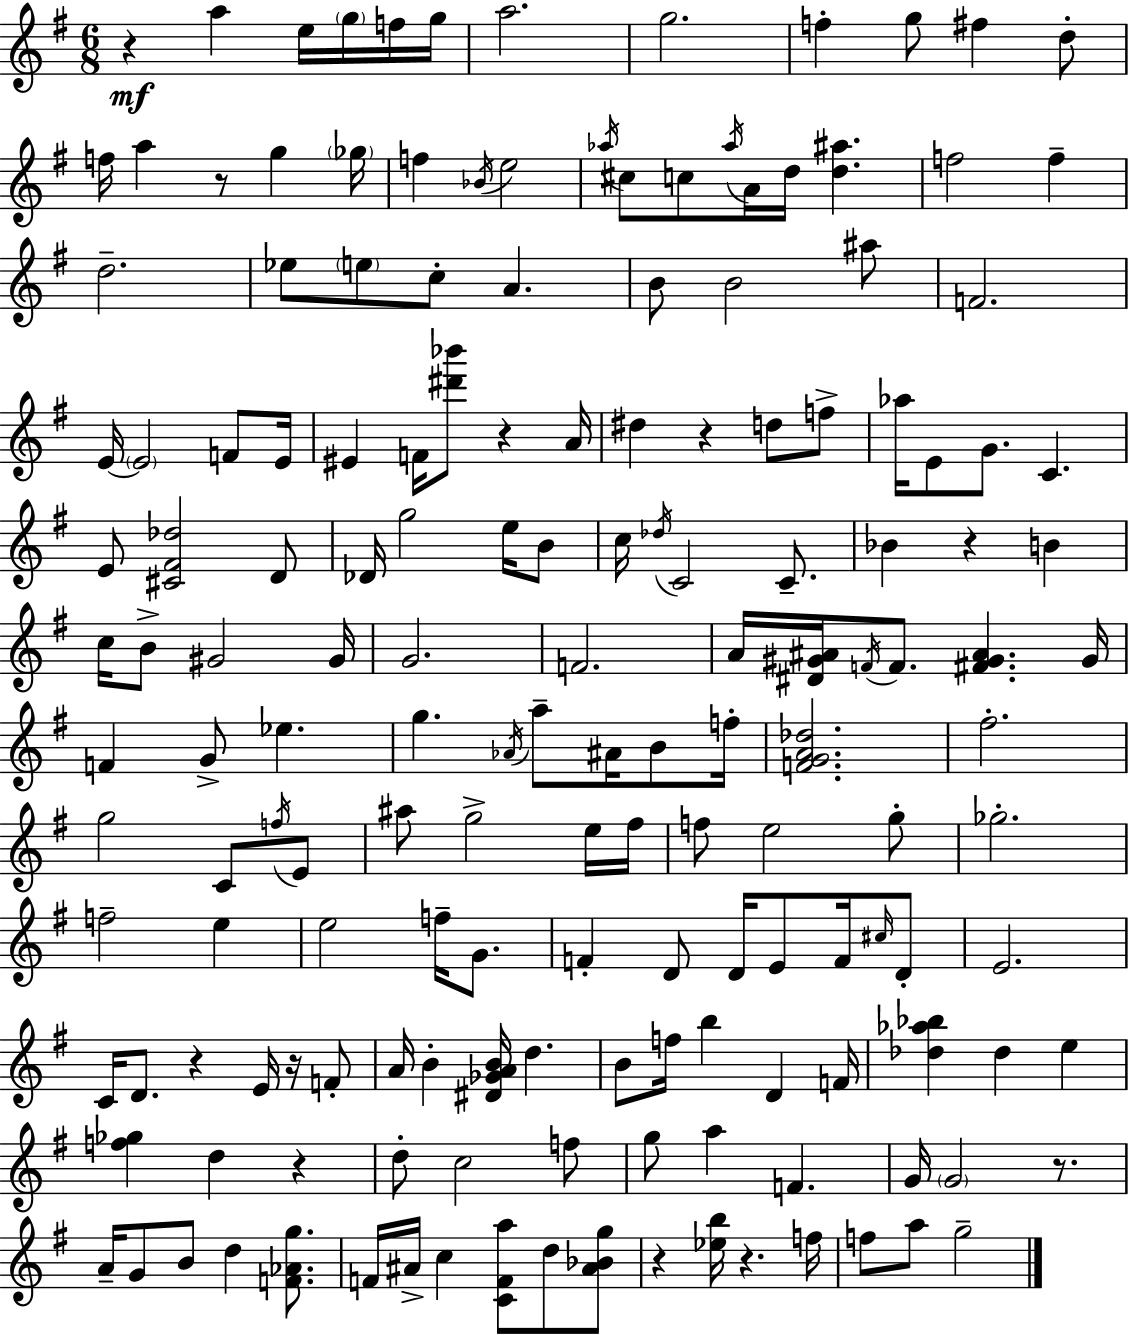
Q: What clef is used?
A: treble